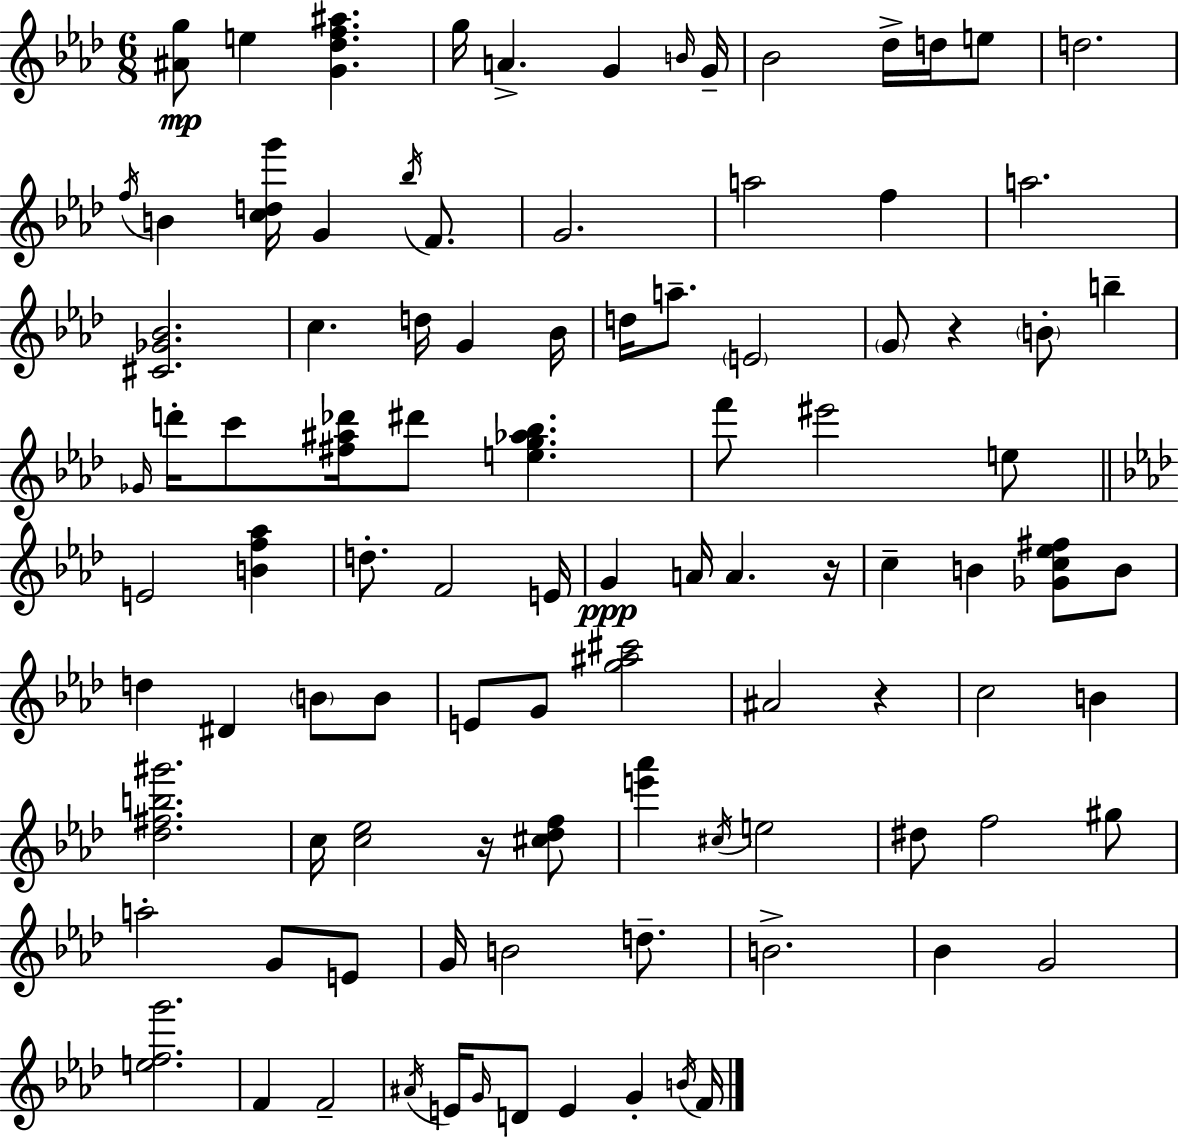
X:1
T:
M:6/8
L:1/8
K:Fm
!mp![^Ag] =e2 [Gdf^a]3 | g/2 !accent!=A3 G2 {=B/2} !tenuto!G/2 | B4 !accent!d/2 =d/2 =e | =d6 |
{/f/2} =B2 [c=dg']/2 G2 {/_b/2} F3/2 | G6 | =a4 f2 | =a6 |
[^C_GB]6 | c3 =d/2 G2 B/2 | =d/2 !tenuto!=a3/2 =E4 | G z2 .=B !tenuto!=b2 |
{_G/2} .=d'/2 c' [^f^a_d']/2 ^d' [=e=g_ab]3 | f' ^e'4 =e ||
K:Ab
=E4 [=Bfa]2 | .=d3/2 F4 =E/2 | !ppp!G2 =A/2 =A3 z/2 | !tenuto!c2 =B2 [_Gce^f] =B |
=d2 ^D2 =B =B | =E G [g^a^c']4 | ^A4 z2 | c4 =B2 |
[d^f=b^g']6 | c/2 [ce]4 z/2 [^cdf] | [=e'a']2 {/^c/2} =e4 | ^d f4 ^g |
.=a4 G =E | G/2 =B4 !tenuto!=d3/2 | !accent!=B6 | B2 G4 |
[=efg']6 | F2 !tenuto!F4 | {/^A/2} =E/2 {G/2} =D =E2 .G2 {/=B/2} F/2 |]